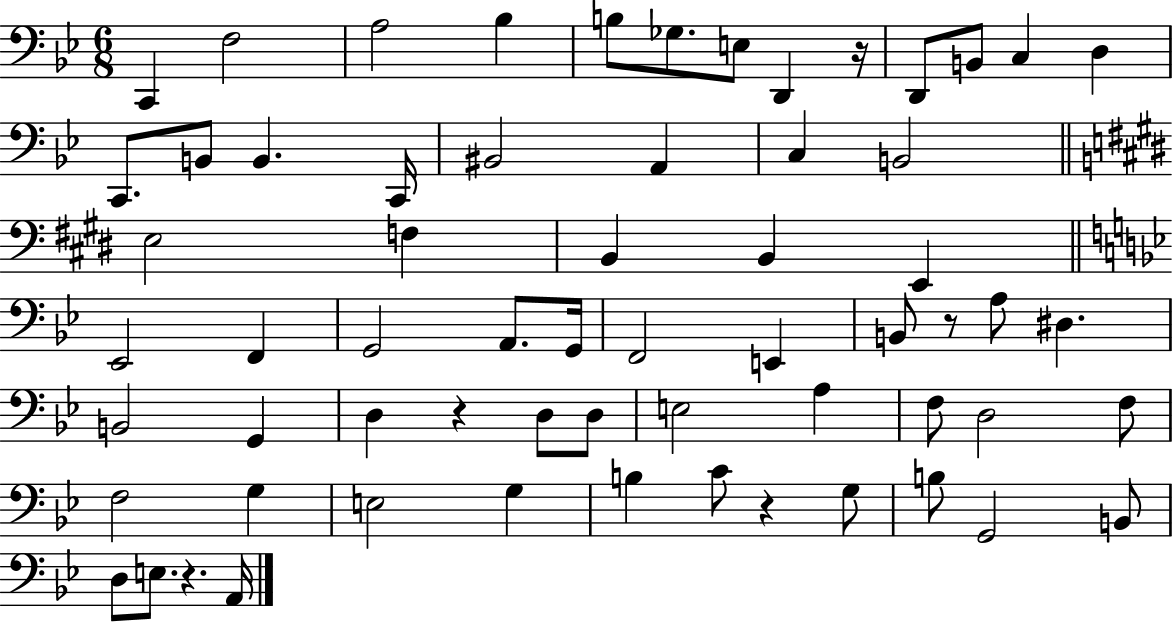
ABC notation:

X:1
T:
M:6/8
L:1/8
K:Bb clef=bass
C,,2 F,4 | A,4 B,2 | =B, _G,3/2 =E, D,,2 z/2 | D,, =B,, C,2 D,2 |
C,,3/2 =B,, =B,,3 C,,/2 | ^B,,4 A,,2 | C,2 =B,,4 ||
K:E clef=bass
E,4 =F,2 | B,,2 B,,2 E,,2 ||
K:Gm clef=bass
E,,4 F,,2 | G,,4 A,,3/2 G,,/2 | F,,4 =E,,2 | =B,, z A, ^D,3 |
=B,,4 G,,2 | D,2 z2 D, D, | =E,4 A,2 | F, D,4 F, |
F,4 G,2 | =E,4 G,2 | =B,2 C z2 G, | =B, G,,4 =B,, |
D, =E,3/2 z3 A,,/2 |]